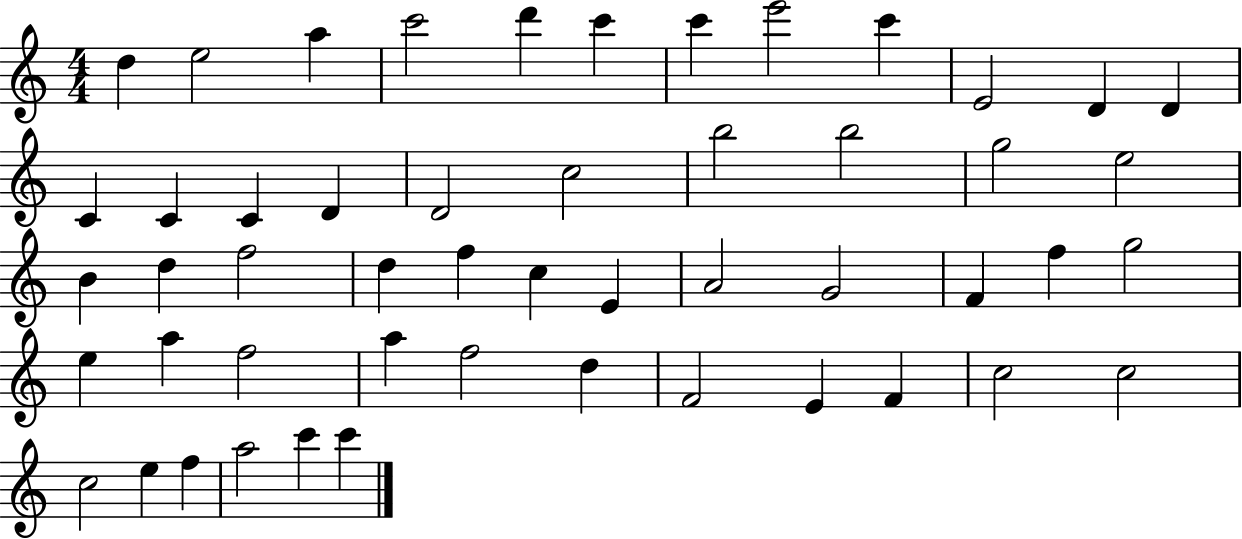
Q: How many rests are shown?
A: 0